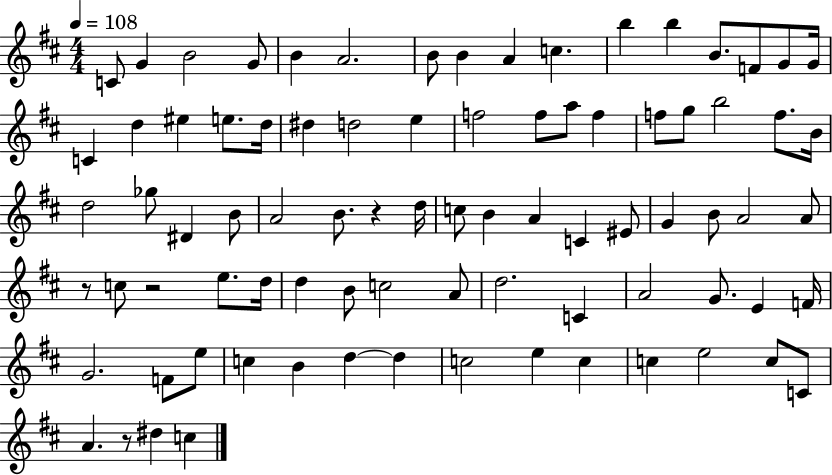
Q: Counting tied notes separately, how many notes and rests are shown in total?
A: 83